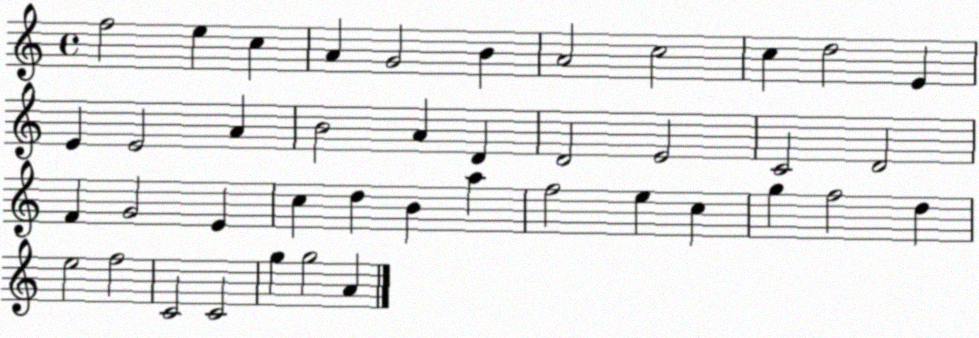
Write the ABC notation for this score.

X:1
T:
M:C
L:1/8
K:C
f4 e2 c2 | A2 G4 B2 | A4 c4 | c2 d4 E2 |
E2 E4 A2 | B4 A2 D2 | D4 E4 | C4 D4 |
F2 G4 E2 | c2 d2 B2 a2 | f4 e2 c2 | g2 f4 d2 |
e4 f4 | C4 C4 | g2 g4 A2 |]